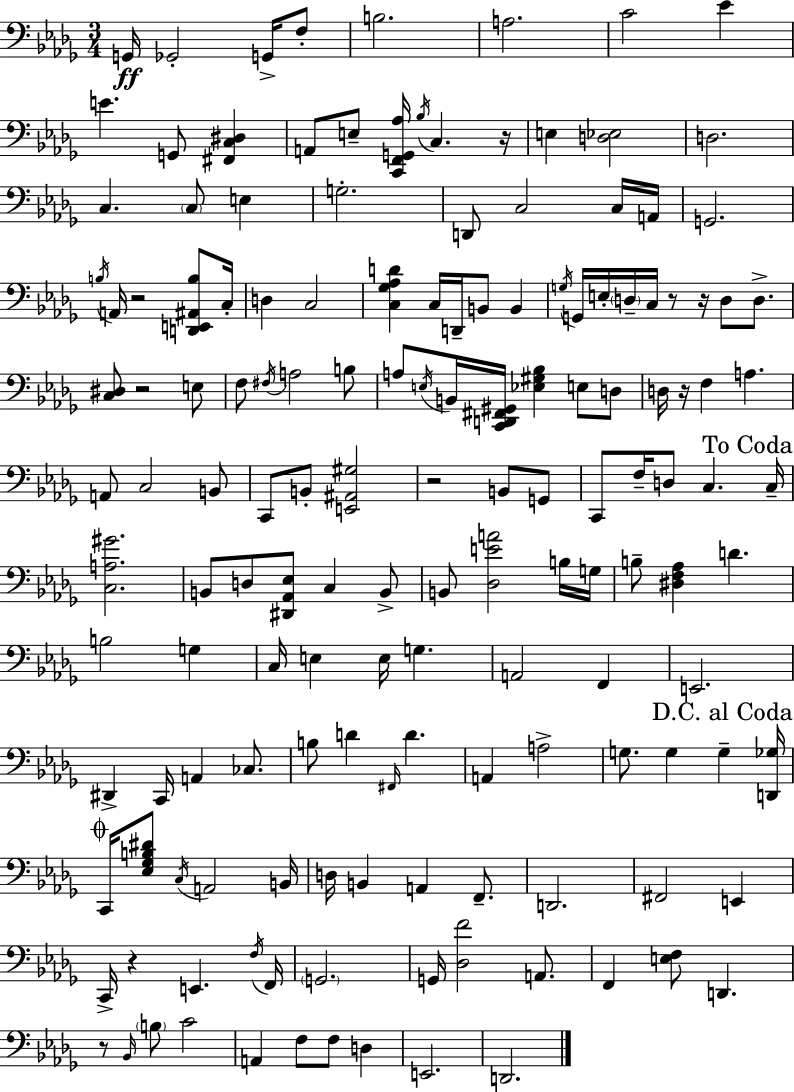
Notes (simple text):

G2/s Gb2/h G2/s F3/e B3/h. A3/h. C4/h Eb4/q E4/q. G2/e [F#2,C3,D#3]/q A2/e E3/e [C2,F2,G2,Ab3]/s {Bb3/s} C3/q. R/s E3/q [D3,Eb3]/h D3/h. C3/q. C3/e E3/q G3/h. D2/e C3/h C3/s A2/s G2/h. {B3/s} A2/s R/h [D2,E2,A#2,B3]/e C3/s D3/q C3/h [C3,Gb3,Ab3,D4]/q C3/s D2/s B2/e B2/q {G3/s} G2/s E3/s D3/s C3/s R/e R/s D3/e D3/e. [C3,D#3]/e R/h E3/e F3/e {F#3/s} A3/h B3/e A3/e {E3/s} B2/s [C2,D2,F#2,G#2]/s [Eb3,G#3,Bb3]/q E3/e D3/e D3/s R/s F3/q A3/q. A2/e C3/h B2/e C2/e B2/e [E2,A#2,G#3]/h R/h B2/e G2/e C2/e F3/s D3/e C3/q. C3/s [C3,A3,G#4]/h. B2/e D3/e [D#2,Ab2,Eb3]/e C3/q B2/e B2/e [Db3,E4,A4]/h B3/s G3/s B3/e [D#3,F3,Ab3]/q D4/q. B3/h G3/q C3/s E3/q E3/s G3/q. A2/h F2/q E2/h. D#2/q C2/s A2/q Cb3/e. B3/e D4/q {F#2/s} D4/q. A2/q A3/h G3/e. G3/q G3/q [D2,Gb3]/s C2/s [Eb3,Gb3,B3,D#4]/e {C3/s} A2/h B2/s D3/s B2/q A2/q F2/e. D2/h. F#2/h E2/q C2/s R/q E2/q. {F3/s} F2/s G2/h. G2/s [Db3,F4]/h A2/e. F2/q [E3,F3]/e D2/q. R/e {Bb2/s} B3/e C4/h A2/q F3/e F3/e D3/q E2/h. D2/h.